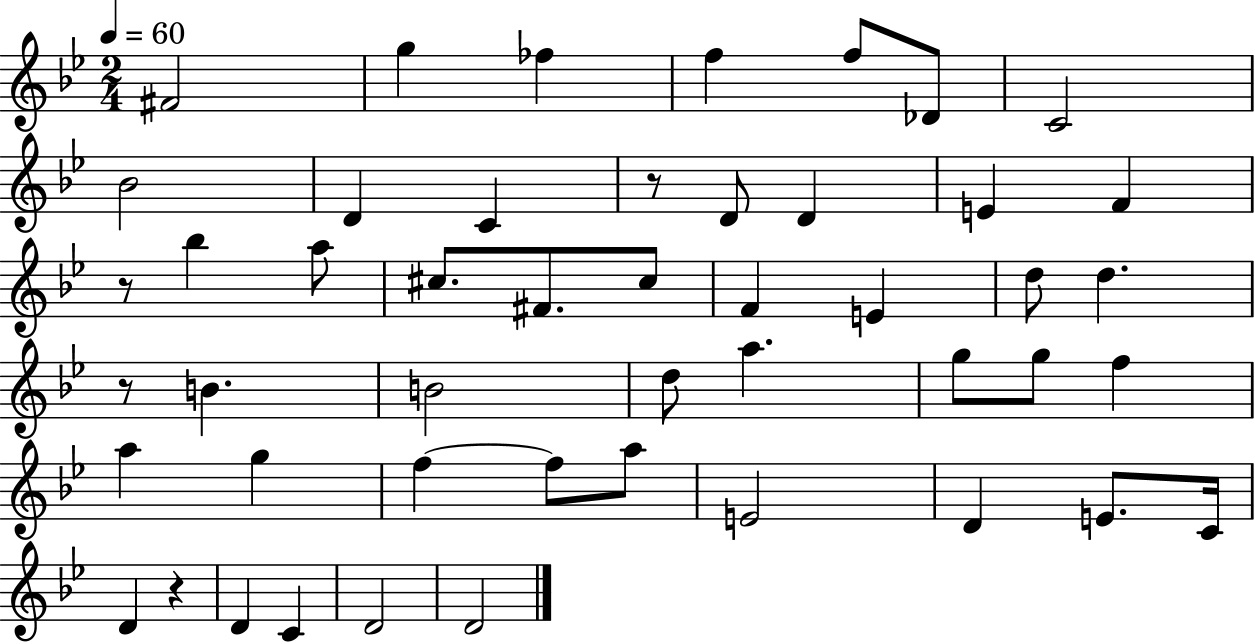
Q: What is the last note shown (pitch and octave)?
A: D4